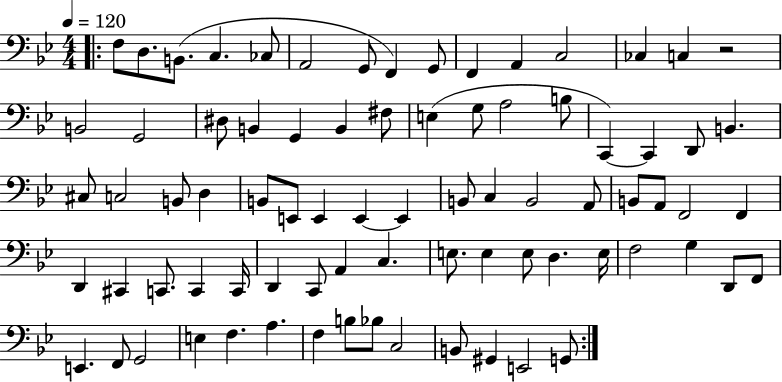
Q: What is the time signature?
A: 4/4